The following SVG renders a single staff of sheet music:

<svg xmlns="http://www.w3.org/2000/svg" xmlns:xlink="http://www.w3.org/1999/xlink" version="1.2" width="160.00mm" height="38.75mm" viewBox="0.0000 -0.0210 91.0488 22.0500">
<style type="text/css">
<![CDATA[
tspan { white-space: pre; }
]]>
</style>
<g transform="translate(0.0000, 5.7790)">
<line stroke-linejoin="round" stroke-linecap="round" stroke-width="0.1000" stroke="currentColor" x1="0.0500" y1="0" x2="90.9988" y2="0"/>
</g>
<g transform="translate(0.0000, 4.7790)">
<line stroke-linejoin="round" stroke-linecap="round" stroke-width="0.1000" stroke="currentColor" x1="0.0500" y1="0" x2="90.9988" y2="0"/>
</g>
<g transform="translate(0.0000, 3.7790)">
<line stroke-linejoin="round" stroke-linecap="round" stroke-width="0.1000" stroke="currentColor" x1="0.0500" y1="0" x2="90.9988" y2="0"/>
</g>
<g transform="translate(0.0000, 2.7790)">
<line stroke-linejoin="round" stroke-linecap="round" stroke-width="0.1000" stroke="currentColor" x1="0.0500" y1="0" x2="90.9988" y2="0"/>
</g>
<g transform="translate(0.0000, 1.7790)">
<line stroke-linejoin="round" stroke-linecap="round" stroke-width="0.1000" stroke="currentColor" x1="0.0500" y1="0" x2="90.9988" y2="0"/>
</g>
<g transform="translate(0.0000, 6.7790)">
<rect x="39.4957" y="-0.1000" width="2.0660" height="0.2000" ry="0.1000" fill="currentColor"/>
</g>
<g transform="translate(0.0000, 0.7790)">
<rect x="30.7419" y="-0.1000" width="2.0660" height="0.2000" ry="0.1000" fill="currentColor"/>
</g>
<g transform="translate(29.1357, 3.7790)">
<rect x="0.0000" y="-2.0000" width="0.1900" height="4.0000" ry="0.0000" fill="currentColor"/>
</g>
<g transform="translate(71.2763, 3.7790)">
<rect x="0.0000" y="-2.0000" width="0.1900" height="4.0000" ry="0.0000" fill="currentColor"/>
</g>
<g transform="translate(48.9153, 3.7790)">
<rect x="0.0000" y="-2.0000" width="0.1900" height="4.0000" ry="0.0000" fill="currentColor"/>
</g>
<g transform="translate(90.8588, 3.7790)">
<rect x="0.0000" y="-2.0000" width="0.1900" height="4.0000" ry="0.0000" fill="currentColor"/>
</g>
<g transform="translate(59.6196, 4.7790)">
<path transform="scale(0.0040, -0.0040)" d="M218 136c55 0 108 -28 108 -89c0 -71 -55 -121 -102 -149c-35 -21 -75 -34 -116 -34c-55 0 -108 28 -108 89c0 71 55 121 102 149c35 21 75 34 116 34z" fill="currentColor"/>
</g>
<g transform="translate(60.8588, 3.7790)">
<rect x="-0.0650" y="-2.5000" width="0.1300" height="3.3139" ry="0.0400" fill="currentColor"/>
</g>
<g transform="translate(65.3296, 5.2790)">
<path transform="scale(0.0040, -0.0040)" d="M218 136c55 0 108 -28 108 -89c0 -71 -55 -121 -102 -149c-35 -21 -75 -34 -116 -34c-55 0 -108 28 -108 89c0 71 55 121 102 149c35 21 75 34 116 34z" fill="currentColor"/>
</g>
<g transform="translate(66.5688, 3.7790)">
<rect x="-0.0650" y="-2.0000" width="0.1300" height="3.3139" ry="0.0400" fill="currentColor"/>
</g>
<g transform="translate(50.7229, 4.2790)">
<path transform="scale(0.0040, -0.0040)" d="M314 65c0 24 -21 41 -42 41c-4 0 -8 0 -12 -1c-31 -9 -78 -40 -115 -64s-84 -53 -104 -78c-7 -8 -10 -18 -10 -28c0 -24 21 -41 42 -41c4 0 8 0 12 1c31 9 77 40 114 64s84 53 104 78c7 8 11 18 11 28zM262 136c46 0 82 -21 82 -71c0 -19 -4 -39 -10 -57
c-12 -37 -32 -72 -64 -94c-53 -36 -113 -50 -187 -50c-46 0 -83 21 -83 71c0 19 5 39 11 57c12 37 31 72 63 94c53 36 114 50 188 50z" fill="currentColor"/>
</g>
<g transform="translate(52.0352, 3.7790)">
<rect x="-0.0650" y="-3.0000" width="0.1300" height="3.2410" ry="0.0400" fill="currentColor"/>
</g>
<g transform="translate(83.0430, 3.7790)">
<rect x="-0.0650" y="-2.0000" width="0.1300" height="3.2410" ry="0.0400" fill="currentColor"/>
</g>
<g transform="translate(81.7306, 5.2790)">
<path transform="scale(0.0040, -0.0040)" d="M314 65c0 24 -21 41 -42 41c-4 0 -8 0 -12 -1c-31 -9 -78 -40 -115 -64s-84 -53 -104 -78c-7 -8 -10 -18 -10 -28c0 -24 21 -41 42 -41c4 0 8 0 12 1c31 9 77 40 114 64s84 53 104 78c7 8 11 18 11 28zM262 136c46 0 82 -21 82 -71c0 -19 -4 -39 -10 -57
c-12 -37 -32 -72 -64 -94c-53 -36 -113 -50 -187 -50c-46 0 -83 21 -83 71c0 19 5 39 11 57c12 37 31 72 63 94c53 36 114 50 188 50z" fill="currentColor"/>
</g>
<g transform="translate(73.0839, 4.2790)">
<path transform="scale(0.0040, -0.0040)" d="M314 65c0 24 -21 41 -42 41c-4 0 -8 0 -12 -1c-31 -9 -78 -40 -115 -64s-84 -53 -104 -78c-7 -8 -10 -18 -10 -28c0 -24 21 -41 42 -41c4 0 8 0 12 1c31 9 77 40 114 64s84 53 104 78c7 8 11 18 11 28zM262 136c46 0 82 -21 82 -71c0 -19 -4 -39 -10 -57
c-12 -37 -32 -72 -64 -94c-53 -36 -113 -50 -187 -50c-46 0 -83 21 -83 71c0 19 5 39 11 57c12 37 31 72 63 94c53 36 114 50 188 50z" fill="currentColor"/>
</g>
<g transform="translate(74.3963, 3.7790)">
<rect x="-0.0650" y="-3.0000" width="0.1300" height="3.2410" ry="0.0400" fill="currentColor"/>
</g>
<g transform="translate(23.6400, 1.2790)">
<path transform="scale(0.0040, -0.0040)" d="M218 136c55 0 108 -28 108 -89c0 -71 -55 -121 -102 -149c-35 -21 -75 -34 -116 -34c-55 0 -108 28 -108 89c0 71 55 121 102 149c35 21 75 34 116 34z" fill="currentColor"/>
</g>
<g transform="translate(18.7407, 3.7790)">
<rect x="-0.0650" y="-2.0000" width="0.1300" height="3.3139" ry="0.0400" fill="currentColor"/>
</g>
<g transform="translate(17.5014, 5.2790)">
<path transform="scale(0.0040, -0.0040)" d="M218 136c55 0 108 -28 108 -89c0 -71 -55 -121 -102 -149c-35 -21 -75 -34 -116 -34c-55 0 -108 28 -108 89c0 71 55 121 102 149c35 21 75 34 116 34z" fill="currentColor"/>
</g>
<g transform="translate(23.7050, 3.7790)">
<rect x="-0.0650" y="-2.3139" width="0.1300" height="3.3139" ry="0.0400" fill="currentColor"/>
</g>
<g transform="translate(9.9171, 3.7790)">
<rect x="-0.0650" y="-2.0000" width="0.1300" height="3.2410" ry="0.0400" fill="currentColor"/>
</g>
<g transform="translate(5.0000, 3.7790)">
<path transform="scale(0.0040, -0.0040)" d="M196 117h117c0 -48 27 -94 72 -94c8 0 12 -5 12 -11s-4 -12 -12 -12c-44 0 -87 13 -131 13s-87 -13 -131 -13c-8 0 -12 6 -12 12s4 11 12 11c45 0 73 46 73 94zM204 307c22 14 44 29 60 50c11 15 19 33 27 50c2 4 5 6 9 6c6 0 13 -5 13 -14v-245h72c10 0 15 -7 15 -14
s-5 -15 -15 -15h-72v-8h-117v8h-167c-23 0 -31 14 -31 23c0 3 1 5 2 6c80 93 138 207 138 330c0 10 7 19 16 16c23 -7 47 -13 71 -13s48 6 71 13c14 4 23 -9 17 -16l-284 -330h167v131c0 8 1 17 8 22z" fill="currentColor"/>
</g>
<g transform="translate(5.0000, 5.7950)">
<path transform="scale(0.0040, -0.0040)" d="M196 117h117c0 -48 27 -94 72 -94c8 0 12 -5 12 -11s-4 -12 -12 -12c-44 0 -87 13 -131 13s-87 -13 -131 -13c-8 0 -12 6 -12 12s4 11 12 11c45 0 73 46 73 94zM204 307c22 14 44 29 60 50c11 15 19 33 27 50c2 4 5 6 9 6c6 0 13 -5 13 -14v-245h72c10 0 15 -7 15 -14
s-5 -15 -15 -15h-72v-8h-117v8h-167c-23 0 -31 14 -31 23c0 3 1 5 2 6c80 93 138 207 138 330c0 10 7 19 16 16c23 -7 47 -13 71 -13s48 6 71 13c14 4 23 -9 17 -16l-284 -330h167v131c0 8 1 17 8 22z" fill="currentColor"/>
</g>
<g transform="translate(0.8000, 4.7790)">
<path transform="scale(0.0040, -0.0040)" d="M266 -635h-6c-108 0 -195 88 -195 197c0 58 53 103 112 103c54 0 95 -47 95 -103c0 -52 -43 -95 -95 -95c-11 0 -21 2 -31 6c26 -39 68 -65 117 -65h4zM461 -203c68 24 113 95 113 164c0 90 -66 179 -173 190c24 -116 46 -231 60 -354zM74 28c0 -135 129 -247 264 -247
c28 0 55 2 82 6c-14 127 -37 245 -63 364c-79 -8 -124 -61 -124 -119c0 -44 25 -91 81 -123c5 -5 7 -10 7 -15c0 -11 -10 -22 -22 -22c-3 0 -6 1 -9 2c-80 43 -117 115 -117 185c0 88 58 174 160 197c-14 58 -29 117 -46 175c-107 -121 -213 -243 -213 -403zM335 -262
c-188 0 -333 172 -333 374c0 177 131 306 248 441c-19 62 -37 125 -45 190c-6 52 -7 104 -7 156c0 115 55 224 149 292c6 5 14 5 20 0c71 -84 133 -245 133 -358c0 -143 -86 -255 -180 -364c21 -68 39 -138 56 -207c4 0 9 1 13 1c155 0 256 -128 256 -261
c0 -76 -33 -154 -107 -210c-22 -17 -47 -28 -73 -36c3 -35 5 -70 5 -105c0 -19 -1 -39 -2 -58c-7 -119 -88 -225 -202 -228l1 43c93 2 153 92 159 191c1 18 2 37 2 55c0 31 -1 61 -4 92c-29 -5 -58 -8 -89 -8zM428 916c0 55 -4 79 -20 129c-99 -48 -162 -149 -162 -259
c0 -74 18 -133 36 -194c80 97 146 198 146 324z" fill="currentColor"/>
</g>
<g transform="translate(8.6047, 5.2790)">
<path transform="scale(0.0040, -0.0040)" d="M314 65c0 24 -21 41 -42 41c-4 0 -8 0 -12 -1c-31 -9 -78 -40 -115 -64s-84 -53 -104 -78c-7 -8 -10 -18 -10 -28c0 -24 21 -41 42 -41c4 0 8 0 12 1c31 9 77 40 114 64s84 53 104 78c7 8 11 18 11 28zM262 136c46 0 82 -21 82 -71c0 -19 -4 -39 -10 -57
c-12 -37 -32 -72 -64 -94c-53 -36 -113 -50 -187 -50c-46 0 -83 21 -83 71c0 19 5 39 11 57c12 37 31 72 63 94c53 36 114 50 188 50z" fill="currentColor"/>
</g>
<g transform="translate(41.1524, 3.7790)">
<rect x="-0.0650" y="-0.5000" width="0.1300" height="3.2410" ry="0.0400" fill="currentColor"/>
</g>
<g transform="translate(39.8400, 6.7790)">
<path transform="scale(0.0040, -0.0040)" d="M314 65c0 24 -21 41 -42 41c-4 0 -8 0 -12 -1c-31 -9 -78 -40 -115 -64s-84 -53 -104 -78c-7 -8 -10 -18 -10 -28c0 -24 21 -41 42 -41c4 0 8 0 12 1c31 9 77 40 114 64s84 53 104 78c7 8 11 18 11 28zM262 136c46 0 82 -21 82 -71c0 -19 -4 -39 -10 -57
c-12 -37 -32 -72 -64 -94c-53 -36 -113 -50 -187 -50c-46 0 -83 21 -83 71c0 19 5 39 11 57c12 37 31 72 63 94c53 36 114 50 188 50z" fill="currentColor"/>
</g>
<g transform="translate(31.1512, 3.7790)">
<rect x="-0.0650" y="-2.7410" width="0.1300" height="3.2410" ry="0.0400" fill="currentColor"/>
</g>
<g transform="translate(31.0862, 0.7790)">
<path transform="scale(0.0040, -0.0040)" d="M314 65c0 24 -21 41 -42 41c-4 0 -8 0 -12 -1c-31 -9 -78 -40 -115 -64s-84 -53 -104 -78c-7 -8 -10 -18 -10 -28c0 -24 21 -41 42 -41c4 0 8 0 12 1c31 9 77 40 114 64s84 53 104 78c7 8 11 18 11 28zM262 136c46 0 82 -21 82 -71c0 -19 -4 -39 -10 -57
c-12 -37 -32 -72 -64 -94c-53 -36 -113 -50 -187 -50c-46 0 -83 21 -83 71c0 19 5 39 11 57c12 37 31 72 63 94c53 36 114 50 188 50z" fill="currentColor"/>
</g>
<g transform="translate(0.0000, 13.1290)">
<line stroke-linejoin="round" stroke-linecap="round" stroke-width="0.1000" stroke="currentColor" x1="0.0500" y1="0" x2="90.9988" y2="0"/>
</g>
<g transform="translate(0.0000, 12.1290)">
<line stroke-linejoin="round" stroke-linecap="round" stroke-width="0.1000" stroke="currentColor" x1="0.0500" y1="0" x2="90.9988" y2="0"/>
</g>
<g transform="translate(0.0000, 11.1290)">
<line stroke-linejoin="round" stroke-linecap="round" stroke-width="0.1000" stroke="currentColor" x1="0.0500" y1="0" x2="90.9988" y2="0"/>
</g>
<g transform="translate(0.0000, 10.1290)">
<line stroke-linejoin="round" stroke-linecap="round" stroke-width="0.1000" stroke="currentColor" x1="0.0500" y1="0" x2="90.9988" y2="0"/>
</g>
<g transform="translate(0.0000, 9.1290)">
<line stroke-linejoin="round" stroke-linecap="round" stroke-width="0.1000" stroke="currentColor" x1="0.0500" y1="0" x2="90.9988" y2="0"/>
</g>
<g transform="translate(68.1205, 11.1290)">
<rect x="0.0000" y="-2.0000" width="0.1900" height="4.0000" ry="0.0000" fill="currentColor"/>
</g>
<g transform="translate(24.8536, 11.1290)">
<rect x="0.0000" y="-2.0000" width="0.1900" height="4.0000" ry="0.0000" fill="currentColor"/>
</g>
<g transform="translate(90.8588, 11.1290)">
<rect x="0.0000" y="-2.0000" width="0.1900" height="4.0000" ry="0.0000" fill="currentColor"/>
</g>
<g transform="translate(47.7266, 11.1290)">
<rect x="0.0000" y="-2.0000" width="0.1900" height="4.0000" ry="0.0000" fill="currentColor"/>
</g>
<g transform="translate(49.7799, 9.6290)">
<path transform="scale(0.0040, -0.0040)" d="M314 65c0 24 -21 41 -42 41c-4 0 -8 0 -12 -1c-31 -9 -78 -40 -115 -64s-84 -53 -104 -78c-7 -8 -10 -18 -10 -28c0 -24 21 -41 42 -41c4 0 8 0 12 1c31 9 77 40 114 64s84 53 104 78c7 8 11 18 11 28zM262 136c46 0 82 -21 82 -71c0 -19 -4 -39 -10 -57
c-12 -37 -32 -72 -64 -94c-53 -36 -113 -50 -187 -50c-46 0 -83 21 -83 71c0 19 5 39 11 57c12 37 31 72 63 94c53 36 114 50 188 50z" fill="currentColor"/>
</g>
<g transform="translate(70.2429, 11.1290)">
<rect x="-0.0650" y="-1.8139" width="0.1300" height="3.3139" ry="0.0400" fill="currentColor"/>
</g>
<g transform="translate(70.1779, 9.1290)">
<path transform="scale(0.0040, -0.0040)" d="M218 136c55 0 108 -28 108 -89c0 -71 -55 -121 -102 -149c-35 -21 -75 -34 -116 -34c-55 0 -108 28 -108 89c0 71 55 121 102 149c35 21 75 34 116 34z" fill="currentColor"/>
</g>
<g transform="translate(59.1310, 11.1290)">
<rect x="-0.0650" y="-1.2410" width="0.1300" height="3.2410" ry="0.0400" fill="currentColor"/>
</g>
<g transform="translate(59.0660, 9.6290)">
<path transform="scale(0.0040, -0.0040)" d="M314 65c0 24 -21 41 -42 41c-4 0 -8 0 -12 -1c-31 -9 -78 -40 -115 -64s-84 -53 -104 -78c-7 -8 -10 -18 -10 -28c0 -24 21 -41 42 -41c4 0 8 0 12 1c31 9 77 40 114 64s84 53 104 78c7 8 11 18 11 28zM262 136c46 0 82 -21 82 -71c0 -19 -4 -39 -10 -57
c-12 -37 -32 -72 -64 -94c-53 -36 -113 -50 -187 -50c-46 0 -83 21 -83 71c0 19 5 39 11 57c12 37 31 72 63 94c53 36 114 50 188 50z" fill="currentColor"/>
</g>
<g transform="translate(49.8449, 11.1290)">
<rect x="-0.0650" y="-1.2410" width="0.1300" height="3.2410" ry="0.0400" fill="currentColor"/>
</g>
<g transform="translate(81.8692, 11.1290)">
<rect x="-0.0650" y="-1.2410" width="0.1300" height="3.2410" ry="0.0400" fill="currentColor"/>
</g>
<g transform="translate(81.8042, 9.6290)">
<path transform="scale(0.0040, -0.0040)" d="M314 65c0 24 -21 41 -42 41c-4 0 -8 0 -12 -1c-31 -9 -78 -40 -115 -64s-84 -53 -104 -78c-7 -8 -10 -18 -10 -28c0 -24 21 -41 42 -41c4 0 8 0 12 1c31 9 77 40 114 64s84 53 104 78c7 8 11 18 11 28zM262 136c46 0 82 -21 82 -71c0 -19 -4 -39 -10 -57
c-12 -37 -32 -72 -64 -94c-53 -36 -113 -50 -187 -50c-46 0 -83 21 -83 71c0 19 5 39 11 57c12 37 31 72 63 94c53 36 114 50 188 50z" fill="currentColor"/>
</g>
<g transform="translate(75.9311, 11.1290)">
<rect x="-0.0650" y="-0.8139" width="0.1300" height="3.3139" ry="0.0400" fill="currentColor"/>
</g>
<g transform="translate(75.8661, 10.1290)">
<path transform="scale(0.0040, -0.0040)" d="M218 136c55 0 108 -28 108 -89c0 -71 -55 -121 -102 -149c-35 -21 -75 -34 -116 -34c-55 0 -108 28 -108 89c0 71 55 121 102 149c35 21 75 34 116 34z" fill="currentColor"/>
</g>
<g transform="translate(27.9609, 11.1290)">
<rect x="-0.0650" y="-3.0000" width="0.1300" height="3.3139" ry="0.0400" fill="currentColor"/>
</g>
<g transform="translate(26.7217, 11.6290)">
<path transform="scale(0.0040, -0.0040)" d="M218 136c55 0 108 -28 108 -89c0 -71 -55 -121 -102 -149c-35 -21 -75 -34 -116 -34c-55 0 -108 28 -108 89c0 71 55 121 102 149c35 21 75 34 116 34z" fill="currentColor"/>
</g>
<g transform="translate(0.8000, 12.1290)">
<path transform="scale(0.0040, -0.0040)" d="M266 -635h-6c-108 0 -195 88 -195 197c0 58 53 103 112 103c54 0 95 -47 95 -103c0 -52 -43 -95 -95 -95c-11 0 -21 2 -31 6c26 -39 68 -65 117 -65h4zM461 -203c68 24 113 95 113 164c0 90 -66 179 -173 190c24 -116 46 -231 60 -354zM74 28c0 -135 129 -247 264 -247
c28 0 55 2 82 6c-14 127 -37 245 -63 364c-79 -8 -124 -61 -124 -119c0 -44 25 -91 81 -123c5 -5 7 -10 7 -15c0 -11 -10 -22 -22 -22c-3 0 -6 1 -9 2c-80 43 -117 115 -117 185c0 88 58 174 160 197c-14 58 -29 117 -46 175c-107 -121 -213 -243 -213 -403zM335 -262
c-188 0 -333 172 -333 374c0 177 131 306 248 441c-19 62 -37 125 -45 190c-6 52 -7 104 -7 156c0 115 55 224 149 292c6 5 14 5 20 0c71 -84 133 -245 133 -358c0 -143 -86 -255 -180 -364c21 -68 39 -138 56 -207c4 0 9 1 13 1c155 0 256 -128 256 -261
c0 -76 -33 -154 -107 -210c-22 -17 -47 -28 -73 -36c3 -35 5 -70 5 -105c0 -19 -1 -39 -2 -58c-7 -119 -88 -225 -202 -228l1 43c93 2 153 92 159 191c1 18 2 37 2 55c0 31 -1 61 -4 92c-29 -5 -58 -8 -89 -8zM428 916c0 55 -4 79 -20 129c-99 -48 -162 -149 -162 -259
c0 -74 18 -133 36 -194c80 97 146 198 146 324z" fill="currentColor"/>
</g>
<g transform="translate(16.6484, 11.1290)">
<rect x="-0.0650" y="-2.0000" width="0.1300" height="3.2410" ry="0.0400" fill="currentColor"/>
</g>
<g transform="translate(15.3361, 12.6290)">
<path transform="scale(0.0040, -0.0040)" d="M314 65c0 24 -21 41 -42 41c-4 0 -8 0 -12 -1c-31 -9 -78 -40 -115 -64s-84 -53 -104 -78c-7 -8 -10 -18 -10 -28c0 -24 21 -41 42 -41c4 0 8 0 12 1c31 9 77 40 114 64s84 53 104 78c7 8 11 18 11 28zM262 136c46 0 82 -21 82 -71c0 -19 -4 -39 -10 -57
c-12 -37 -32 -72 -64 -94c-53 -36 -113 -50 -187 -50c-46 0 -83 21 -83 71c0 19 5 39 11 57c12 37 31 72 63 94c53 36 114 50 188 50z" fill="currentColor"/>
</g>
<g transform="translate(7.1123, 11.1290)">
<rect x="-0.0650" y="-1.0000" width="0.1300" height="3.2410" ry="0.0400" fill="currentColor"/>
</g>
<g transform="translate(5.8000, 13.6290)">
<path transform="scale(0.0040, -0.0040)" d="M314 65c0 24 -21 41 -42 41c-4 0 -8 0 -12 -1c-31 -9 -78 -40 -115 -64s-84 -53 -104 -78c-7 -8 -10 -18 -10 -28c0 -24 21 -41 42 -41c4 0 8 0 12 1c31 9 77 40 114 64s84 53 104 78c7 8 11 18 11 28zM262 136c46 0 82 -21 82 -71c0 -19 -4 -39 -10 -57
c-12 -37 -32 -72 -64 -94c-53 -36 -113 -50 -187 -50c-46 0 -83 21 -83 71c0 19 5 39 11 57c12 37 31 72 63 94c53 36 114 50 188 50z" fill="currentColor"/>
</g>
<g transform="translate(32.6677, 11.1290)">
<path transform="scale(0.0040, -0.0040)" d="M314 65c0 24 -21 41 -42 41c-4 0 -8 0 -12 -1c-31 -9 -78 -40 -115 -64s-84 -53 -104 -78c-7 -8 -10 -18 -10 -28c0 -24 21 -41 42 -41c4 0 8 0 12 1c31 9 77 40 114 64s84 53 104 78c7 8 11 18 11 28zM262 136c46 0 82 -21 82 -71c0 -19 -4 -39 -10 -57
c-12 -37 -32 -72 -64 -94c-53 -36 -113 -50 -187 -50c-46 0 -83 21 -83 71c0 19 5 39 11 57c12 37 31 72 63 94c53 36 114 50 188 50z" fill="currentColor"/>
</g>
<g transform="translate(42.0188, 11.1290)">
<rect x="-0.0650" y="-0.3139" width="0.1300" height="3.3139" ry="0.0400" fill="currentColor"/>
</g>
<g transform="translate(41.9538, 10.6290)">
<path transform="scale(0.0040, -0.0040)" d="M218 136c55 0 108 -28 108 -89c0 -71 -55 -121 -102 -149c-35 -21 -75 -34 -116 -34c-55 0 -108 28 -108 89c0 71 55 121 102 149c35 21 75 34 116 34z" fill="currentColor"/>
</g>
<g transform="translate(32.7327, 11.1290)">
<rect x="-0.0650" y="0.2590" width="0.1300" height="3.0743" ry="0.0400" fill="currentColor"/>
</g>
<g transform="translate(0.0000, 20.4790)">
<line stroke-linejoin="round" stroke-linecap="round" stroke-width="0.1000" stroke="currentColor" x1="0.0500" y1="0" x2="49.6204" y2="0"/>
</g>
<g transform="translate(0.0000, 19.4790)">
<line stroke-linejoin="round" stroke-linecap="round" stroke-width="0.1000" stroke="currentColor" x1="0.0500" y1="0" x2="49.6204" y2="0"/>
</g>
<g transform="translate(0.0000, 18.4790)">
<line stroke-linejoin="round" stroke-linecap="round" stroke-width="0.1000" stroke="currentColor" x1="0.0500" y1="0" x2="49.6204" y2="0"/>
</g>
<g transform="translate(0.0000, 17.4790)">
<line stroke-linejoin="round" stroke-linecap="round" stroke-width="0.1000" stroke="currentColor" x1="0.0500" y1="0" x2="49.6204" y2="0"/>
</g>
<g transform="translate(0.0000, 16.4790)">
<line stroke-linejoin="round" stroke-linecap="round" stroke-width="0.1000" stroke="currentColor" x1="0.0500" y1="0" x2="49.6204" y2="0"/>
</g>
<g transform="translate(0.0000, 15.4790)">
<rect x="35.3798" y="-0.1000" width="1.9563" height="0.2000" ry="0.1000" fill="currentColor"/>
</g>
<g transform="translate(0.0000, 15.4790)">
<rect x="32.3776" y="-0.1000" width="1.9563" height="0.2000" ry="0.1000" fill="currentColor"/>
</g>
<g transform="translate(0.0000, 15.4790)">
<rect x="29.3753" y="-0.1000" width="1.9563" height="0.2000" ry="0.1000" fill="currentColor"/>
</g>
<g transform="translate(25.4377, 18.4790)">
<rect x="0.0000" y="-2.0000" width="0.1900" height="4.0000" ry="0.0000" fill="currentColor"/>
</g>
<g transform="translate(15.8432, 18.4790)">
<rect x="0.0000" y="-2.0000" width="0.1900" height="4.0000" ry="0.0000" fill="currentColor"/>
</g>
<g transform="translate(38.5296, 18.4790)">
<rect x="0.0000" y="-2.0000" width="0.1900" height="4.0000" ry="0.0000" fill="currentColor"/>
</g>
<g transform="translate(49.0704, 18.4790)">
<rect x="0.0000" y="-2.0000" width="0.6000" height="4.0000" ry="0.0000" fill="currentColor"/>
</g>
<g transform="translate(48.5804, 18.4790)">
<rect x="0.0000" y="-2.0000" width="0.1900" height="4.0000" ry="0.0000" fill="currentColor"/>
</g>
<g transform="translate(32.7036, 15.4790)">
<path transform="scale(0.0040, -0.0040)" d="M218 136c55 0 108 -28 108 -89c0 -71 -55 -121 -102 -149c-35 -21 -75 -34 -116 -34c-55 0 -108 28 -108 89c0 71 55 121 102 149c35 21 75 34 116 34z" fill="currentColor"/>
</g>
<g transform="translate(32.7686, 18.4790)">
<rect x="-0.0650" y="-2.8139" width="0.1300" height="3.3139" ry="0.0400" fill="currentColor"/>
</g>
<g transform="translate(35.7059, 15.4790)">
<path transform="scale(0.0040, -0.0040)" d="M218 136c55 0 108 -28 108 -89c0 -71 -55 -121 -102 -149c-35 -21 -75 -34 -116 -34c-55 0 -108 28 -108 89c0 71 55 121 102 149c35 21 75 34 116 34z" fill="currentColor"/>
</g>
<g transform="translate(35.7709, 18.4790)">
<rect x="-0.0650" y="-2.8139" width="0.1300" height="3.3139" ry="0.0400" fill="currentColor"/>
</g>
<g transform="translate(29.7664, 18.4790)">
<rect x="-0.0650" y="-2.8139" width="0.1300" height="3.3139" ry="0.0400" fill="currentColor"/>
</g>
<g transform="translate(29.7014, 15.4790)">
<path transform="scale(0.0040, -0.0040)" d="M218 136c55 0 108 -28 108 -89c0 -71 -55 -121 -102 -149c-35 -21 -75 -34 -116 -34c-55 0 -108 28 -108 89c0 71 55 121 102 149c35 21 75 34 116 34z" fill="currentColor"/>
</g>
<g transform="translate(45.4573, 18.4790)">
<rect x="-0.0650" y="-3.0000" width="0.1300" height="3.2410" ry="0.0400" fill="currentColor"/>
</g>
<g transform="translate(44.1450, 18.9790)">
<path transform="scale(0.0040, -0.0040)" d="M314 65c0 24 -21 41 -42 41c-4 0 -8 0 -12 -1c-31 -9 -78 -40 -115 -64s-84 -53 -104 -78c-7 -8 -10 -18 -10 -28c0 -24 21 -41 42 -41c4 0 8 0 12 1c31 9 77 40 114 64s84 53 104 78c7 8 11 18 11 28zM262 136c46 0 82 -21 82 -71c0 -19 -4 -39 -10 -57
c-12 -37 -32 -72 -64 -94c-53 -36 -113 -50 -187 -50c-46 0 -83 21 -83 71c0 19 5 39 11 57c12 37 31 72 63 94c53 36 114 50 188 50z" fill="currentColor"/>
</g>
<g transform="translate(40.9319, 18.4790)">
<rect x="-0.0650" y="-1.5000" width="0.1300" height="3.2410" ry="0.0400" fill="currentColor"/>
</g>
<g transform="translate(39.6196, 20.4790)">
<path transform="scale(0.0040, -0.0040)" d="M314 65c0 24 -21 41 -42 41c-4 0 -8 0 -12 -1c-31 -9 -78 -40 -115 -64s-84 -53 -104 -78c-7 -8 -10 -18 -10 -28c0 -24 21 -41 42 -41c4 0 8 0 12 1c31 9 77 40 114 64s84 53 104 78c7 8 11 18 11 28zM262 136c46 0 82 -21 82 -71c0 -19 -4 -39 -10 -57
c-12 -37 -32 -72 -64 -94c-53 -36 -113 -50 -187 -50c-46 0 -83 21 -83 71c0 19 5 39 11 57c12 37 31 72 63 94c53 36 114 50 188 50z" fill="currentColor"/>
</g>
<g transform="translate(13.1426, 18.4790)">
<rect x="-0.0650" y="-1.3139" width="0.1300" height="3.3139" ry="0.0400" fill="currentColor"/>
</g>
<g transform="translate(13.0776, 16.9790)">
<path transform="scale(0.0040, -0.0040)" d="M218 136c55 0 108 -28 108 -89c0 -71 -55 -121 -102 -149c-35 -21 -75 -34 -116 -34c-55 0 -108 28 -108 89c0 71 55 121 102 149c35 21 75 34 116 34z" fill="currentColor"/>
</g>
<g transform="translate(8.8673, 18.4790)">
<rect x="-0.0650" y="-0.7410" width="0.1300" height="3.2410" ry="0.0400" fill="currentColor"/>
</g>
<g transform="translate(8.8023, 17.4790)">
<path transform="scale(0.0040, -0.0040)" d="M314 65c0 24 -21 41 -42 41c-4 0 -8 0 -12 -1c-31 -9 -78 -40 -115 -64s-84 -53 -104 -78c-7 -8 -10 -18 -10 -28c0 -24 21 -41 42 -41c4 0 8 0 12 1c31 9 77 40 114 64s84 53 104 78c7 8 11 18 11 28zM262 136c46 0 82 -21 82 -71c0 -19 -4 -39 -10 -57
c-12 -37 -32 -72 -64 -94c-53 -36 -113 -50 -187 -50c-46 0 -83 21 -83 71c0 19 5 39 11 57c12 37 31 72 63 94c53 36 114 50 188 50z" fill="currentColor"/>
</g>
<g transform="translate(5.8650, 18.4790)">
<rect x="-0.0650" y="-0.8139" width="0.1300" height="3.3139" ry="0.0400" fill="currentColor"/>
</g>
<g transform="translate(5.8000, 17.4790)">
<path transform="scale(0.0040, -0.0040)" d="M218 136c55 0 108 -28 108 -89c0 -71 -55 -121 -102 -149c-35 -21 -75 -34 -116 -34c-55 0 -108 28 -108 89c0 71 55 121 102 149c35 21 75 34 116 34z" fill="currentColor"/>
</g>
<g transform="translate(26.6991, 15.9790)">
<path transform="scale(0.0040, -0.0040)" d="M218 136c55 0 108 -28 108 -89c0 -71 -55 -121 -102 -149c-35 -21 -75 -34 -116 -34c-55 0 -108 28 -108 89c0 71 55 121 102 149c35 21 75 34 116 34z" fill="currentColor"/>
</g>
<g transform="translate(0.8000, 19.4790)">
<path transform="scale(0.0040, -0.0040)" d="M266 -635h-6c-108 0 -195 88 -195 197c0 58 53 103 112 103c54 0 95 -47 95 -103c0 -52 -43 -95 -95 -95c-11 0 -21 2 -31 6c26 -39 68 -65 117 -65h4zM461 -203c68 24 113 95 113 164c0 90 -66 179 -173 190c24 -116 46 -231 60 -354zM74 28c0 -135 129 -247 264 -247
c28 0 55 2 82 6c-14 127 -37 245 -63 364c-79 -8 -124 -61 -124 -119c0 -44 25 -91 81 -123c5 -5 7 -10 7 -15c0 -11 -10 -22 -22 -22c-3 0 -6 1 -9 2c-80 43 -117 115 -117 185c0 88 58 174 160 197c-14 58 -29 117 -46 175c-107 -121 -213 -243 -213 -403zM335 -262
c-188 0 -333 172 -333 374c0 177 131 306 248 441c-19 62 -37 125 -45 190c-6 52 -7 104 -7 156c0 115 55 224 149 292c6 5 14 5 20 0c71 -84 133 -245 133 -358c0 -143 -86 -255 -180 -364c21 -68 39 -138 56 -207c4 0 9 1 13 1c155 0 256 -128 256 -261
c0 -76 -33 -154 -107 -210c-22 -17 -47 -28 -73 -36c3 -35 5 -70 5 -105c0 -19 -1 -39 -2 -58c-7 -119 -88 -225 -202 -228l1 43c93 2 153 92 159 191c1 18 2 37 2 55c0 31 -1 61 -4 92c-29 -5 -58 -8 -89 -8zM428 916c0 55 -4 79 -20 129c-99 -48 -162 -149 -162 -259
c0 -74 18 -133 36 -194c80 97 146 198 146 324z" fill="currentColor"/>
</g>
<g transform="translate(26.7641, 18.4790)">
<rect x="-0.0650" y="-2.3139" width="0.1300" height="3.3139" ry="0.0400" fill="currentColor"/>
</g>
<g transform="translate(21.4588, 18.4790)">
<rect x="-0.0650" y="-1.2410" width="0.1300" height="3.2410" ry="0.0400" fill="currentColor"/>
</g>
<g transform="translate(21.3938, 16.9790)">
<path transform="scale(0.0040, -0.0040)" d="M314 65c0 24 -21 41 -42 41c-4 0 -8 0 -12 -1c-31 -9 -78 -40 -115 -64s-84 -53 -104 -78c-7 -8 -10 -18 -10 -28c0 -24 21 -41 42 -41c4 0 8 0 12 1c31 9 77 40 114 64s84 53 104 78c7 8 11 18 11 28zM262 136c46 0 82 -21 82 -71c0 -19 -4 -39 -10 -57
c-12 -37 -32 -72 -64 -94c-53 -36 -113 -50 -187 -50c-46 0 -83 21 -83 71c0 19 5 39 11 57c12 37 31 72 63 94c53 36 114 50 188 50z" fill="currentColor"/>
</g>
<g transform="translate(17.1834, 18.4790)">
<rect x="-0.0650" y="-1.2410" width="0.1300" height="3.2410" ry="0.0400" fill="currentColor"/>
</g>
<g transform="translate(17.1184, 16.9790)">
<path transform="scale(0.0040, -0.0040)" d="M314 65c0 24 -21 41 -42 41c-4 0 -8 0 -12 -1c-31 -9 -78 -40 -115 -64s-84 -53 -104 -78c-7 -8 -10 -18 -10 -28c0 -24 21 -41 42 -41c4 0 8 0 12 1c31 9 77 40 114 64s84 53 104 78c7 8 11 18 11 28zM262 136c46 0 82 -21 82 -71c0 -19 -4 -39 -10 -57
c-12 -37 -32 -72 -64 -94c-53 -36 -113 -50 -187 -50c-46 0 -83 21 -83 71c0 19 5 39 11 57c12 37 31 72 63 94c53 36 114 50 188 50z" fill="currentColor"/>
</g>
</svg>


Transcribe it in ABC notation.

X:1
T:
M:4/4
L:1/8
K:C
F4 F2 g2 | a4 C4 | A4 G2 F2 | A4 F4 |
D4 F4 | A2 B4 c2 | e4 e4 | f2 d2 e4 |
d2 d4 e2 | e4 e4 | g2 a2 a2 a2 | E4 A4 |]